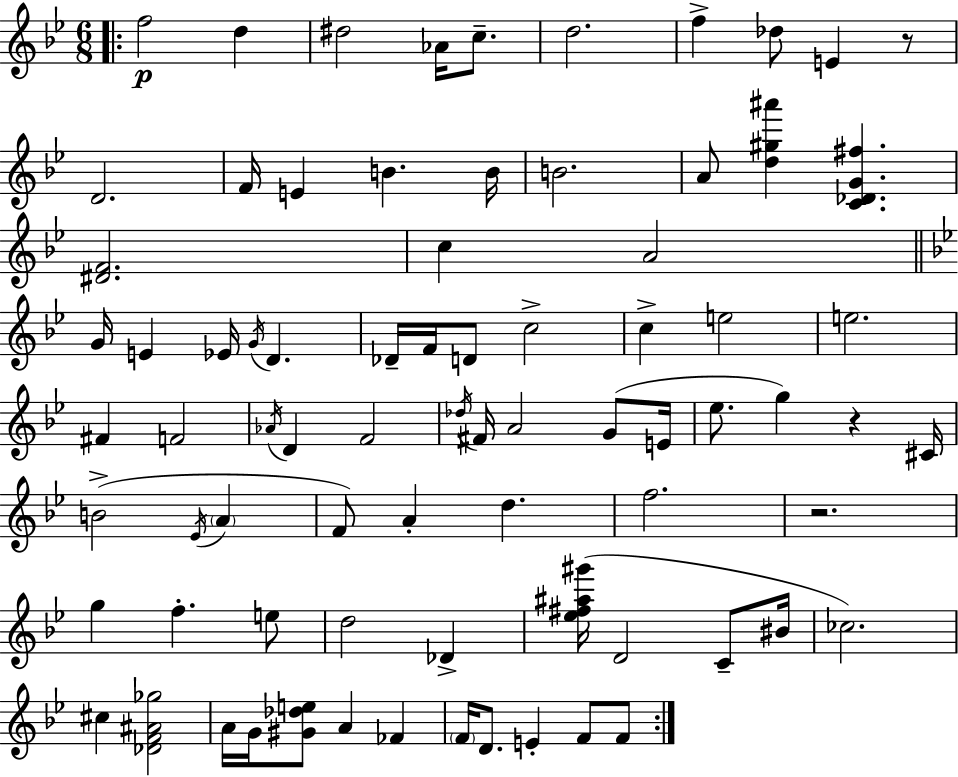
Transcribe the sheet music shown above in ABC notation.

X:1
T:
M:6/8
L:1/8
K:Gm
|: !p!f4 d2 | ^d4 _A/2 !tenuto!c3/2 | d6 | !accent!f2 _d =E2 z |
D6 | F/2 =E2 =B3 =B/2 | =B6 | A [d^g^a']2 [C_D=G^f]3 |
[^DF]6 | c2 A4 ||
K:Gm
G/2 =E2 _E/2 {/G/2} D3 | !tenuto!_D/2 F/2 =D !accent!c4 | !accent!c2 =e4 | =e6 |
^F2 =F4 | {/_A/2} D2 F4 | {/_d/2} ^F/2 A4 (G =E/2 | e3/2 g2) z2 ^C/2 |
(!accent!=B4 {/E/2} A2 | F) .A2 d3 | f6 | z6 |
g2 .f3 =e | d4 !accent!_D2 | ([e^f^a^g']/2 D4 !tenuto!C ^B/2 | _c6) |
^c2 [_DF^A_g]4 | A/2 G/2 [^G_d=e] A2 _F2 | F/2 D3/2 .=E2 F F :|